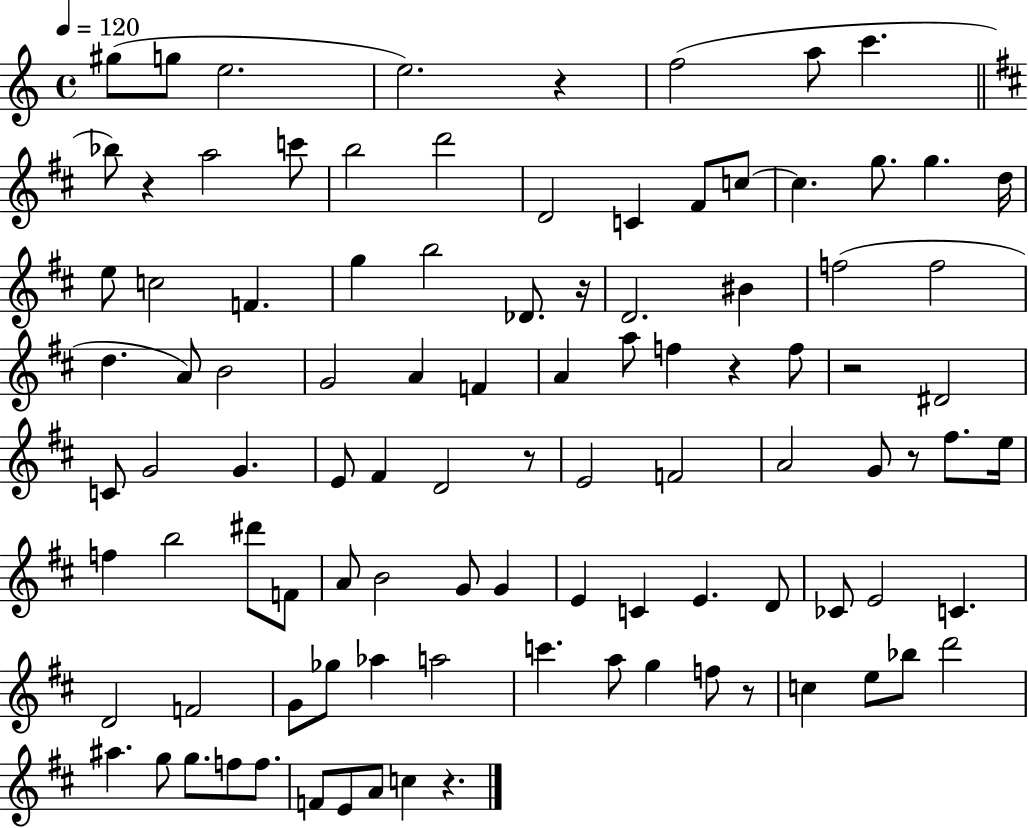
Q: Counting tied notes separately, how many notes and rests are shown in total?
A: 100